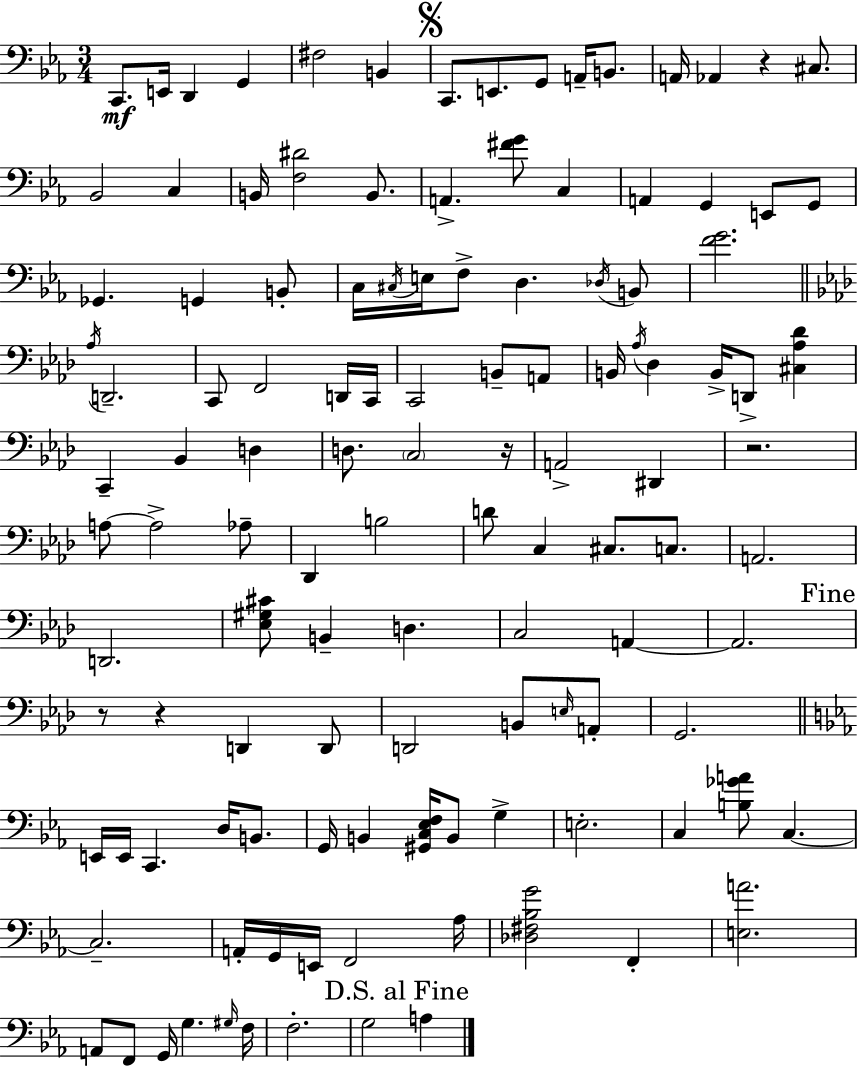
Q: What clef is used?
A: bass